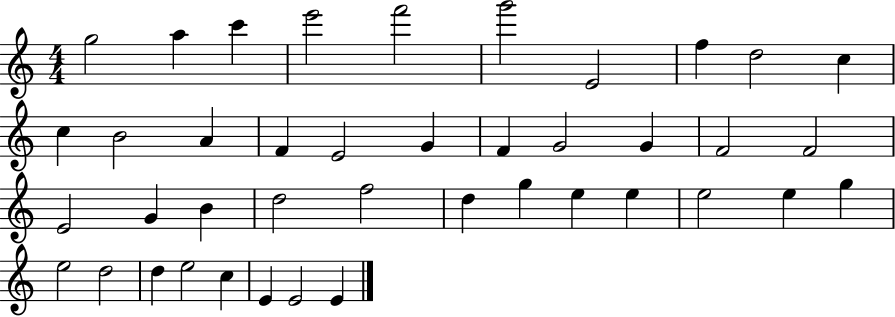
G5/h A5/q C6/q E6/h F6/h G6/h E4/h F5/q D5/h C5/q C5/q B4/h A4/q F4/q E4/h G4/q F4/q G4/h G4/q F4/h F4/h E4/h G4/q B4/q D5/h F5/h D5/q G5/q E5/q E5/q E5/h E5/q G5/q E5/h D5/h D5/q E5/h C5/q E4/q E4/h E4/q